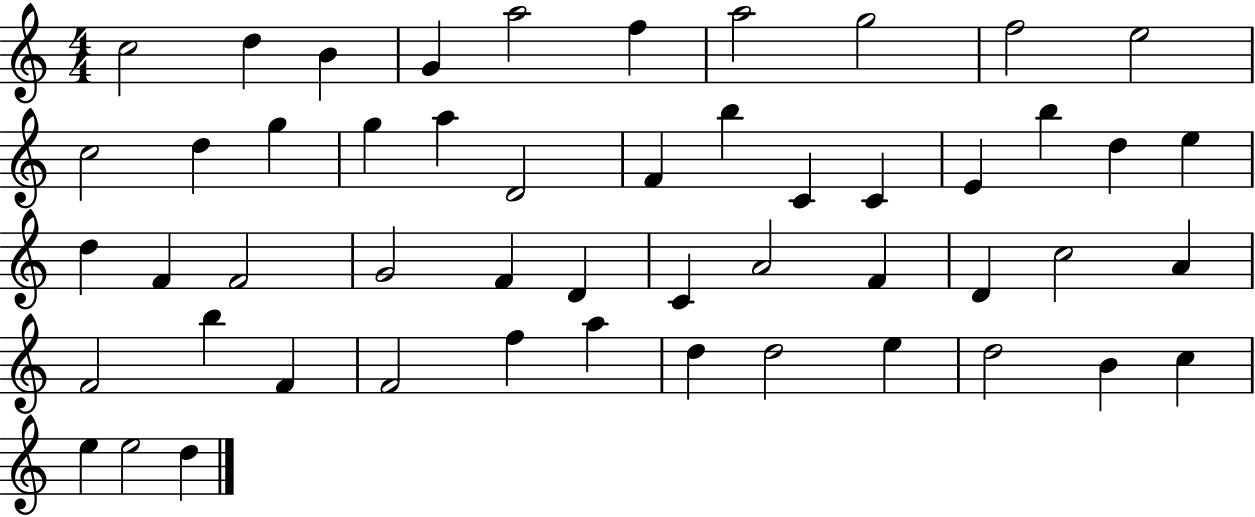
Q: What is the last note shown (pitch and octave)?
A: D5